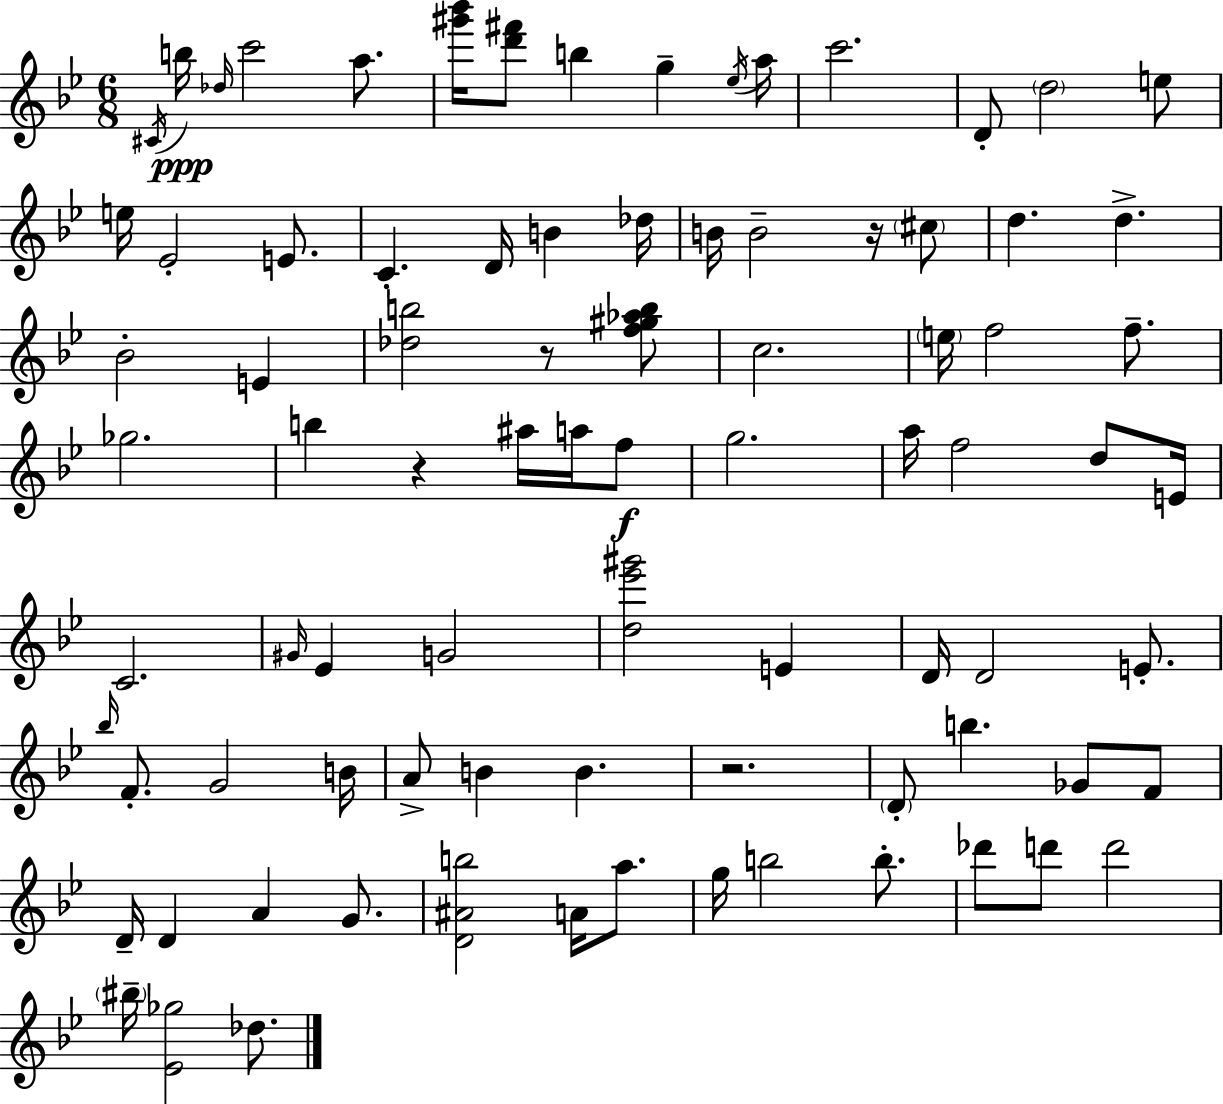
{
  \clef treble
  \numericTimeSignature
  \time 6/8
  \key g \minor
  \acciaccatura { cis'16 }\ppp b''16 \grace { des''16 } c'''2 a''8. | <gis''' bes'''>16 <d''' fis'''>8 b''4 g''4-- \acciaccatura { ees''16 } a''16 | c'''2. | d'8-. \parenthesize d''2 e''8 | \break e''16 ees'2-. e'8. | c'4.-. d'16 b'4 des''16 | b'16 b'2-- r16 \parenthesize cis''8 | d''4. d''4.-> | \break bes'2-. e'4 | <des'' b''>2 r8 <f'' gis'' aes'' b''>8 | c''2. | \parenthesize e''16 f''2 f''8.-- | \break ges''2. | b''4 r4 ais''16 a''16 f''8\f | g''2. | a''16 f''2 d''8 e'16 | \break c'2. | \grace { gis'16 } ees'4 g'2 | <d'' ees''' gis'''>2 e'4 | d'16 d'2 e'8.-. | \break \grace { bes''16 } f'8.-. g'2 b'16 | a'8-> b'4 b'4. | r2. | \parenthesize d'8-. b''4. ges'8 f'8 | \break d'16-- d'4 a'4 g'8. | <d' ais' b''>2 a'16 a''8. | g''16 b''2 b''8.-. | des'''8 d'''8 d'''2 | \break \parenthesize bis''16-- <ees' ges''>2 des''8. | \bar "|."
}